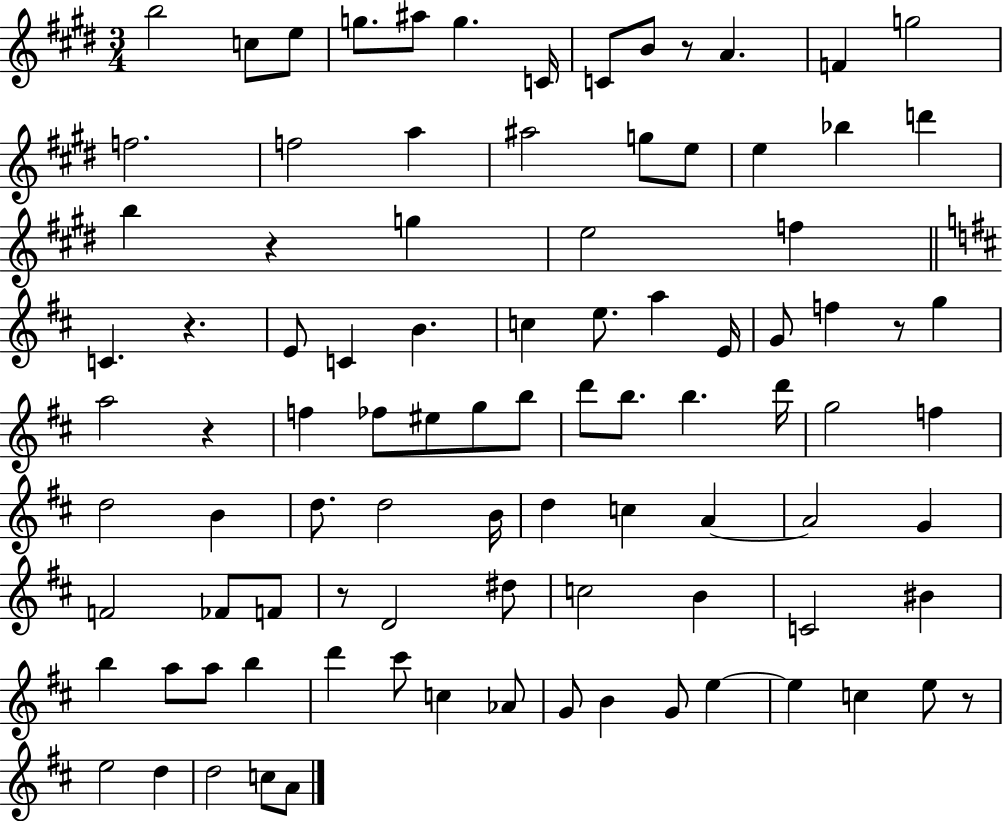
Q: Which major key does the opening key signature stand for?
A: E major